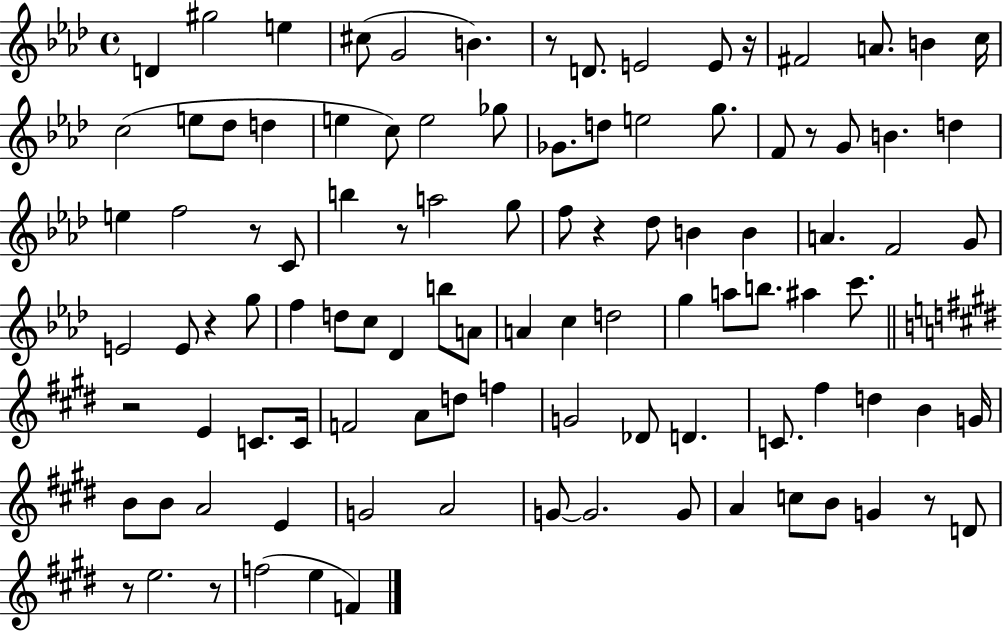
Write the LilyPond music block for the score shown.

{
  \clef treble
  \time 4/4
  \defaultTimeSignature
  \key aes \major
  d'4 gis''2 e''4 | cis''8( g'2 b'4.) | r8 d'8. e'2 e'8 r16 | fis'2 a'8. b'4 c''16 | \break c''2( e''8 des''8 d''4 | e''4 c''8) e''2 ges''8 | ges'8. d''8 e''2 g''8. | f'8 r8 g'8 b'4. d''4 | \break e''4 f''2 r8 c'8 | b''4 r8 a''2 g''8 | f''8 r4 des''8 b'4 b'4 | a'4. f'2 g'8 | \break e'2 e'8 r4 g''8 | f''4 d''8 c''8 des'4 b''8 a'8 | a'4 c''4 d''2 | g''4 a''8 b''8. ais''4 c'''8. | \break \bar "||" \break \key e \major r2 e'4 c'8. c'16 | f'2 a'8 d''8 f''4 | g'2 des'8 d'4. | c'8. fis''4 d''4 b'4 g'16 | \break b'8 b'8 a'2 e'4 | g'2 a'2 | g'8~ g'2. g'8 | a'4 c''8 b'8 g'4 r8 d'8 | \break r8 e''2. r8 | f''2( e''4 f'4) | \bar "|."
}